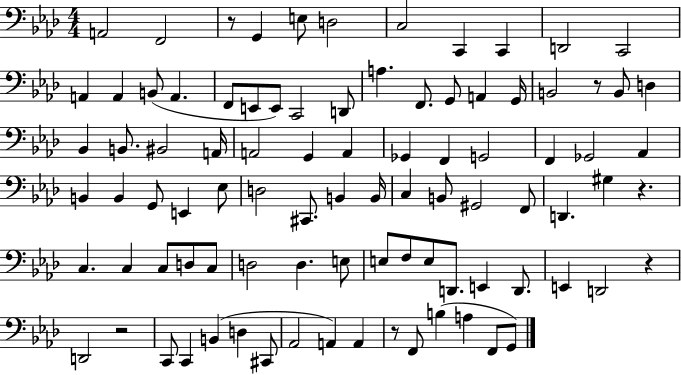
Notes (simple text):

A2/h F2/h R/e G2/q E3/e D3/h C3/h C2/q C2/q D2/h C2/h A2/q A2/q B2/e A2/q. F2/e E2/e E2/e C2/h D2/e A3/q. F2/e. G2/e A2/q G2/s B2/h R/e B2/e D3/q Bb2/q B2/e. B#2/h A2/s A2/h G2/q A2/q Gb2/q F2/q G2/h F2/q Gb2/h Ab2/q B2/q B2/q G2/e E2/q Eb3/e D3/h C#2/e. B2/q B2/s C3/q B2/e G#2/h F2/e D2/q. G#3/q R/q. C3/q. C3/q C3/e D3/e C3/e D3/h D3/q. E3/e E3/e F3/e E3/e D2/e. E2/q D2/e. E2/q D2/h R/q D2/h R/h C2/e C2/q B2/q D3/q C#2/e Ab2/h A2/q A2/q R/e F2/e B3/q A3/q F2/e G2/e